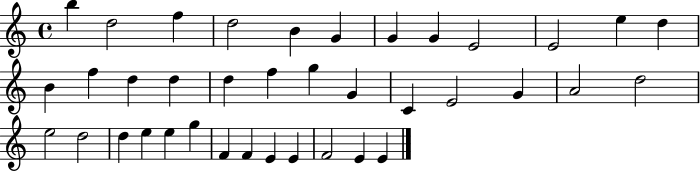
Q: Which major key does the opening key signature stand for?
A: C major